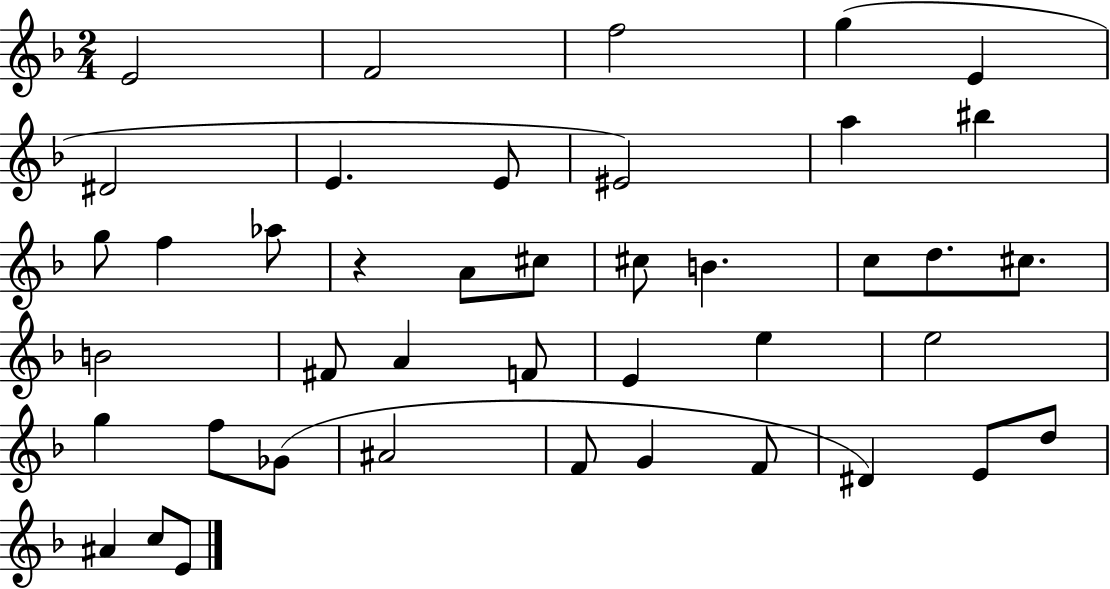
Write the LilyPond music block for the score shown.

{
  \clef treble
  \numericTimeSignature
  \time 2/4
  \key f \major
  e'2 | f'2 | f''2 | g''4( e'4 | \break dis'2 | e'4. e'8 | eis'2) | a''4 bis''4 | \break g''8 f''4 aes''8 | r4 a'8 cis''8 | cis''8 b'4. | c''8 d''8. cis''8. | \break b'2 | fis'8 a'4 f'8 | e'4 e''4 | e''2 | \break g''4 f''8 ges'8( | ais'2 | f'8 g'4 f'8 | dis'4) e'8 d''8 | \break ais'4 c''8 e'8 | \bar "|."
}